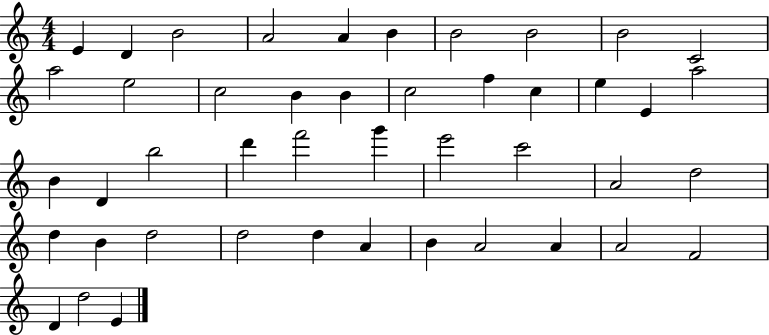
X:1
T:
M:4/4
L:1/8
K:C
E2 D2 B4 | A4 A2 B2 | B4 B4 | B4 C4 |
a4 e4 | c4 B2 B2 | c4 f2 c2 | e2 E2 a4 |
B2 D2 b4 | d'2 f'4 g'2 | e'4 c'4 | A4 d4 |
d2 B2 d4 | d4 d2 A2 | B2 A4 A2 | A4 F4 |
D2 d4 E2 |]